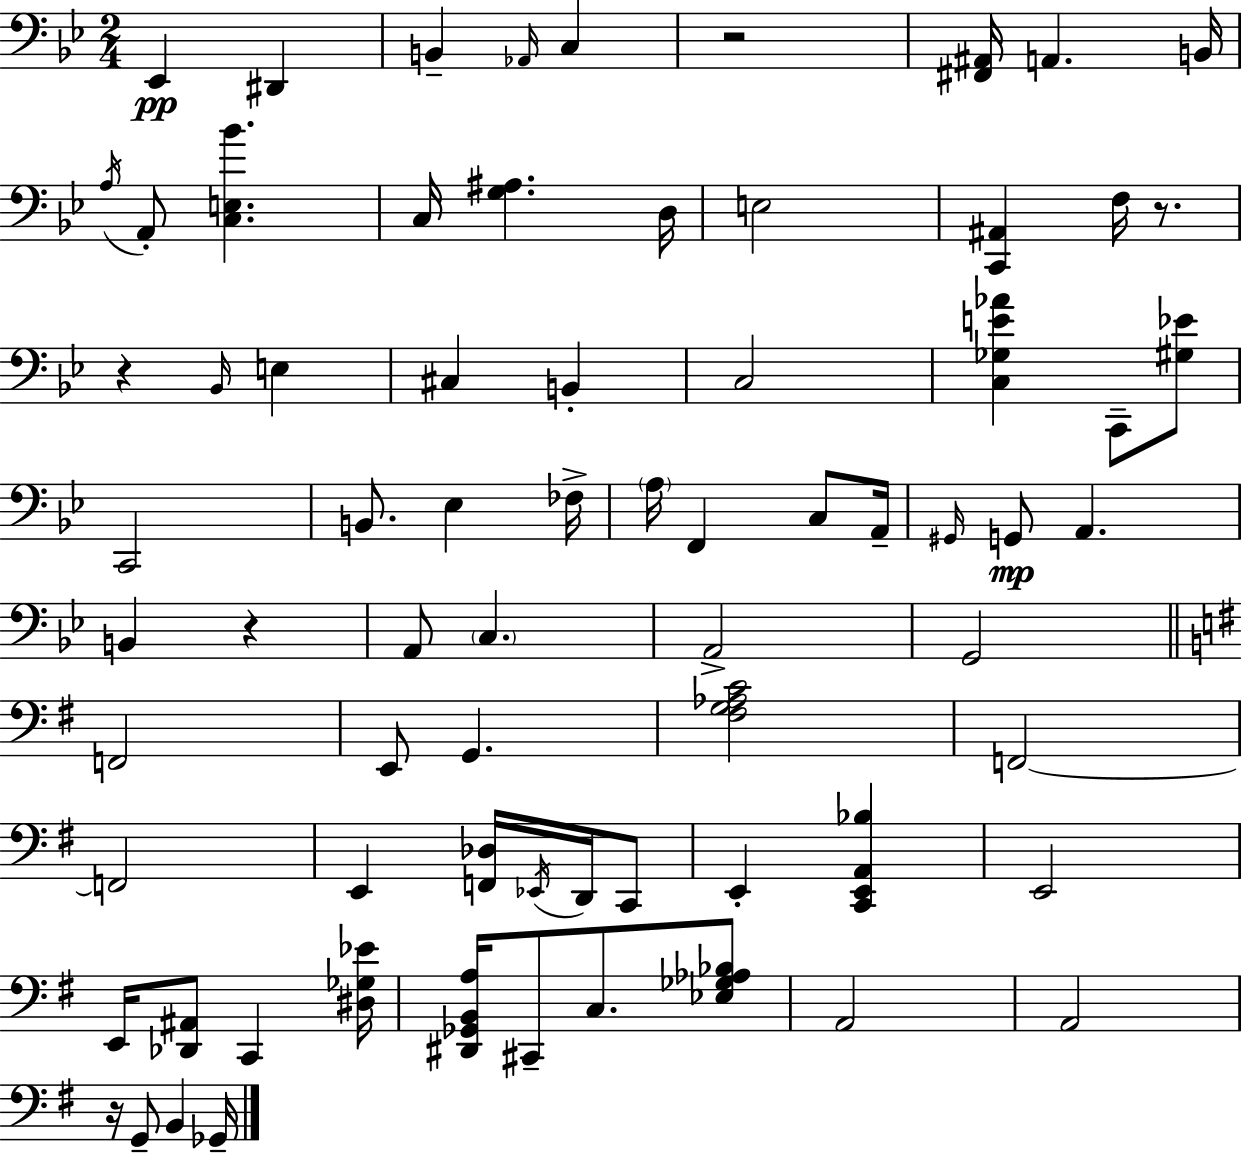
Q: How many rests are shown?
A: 5